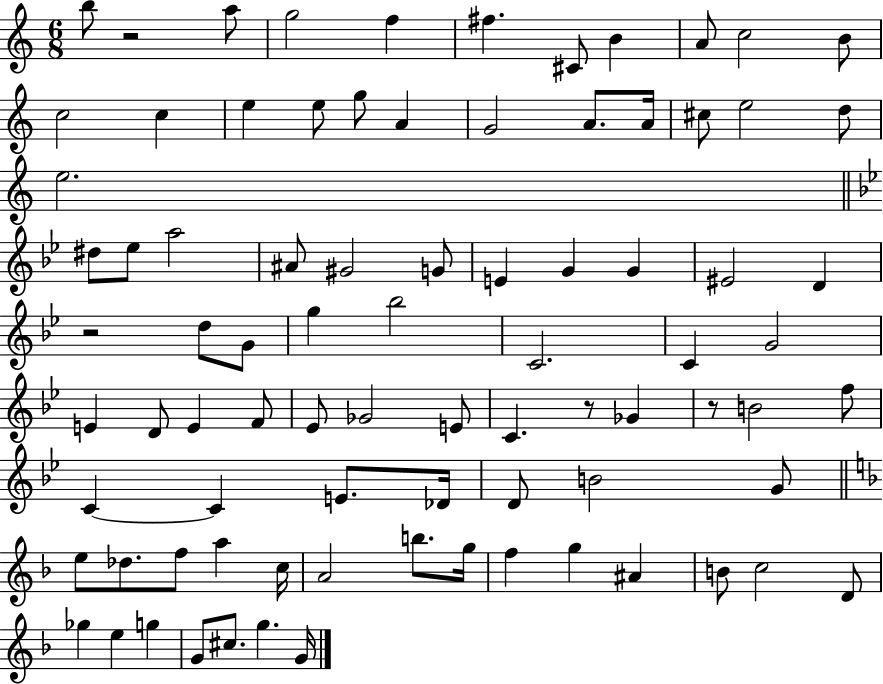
X:1
T:
M:6/8
L:1/8
K:C
b z4 a | g4 f2 | ^f3 ^C B2 | A c4 B |
c4 c2 | e2 e g A2 | G4 A3/2 A/2 | ^c e4 d |
e6 ||
K:Gm
^d e a4 | ^A ^G4 =G | =E2 G2 G2 | ^E4 D2 |
z4 d G | g2 b4 | C6 | C2 G4 |
=E2 D =E2 F | E _G4 =E | C3 z _G2 | z =B4 f |
C2- C2 =E3/2 _D/2 | D =B4 G ||
K:F
e _d3/2 f a2 c/2 | A4 =b3/2 g/2 | f2 g2 ^A2 | =B c4 D |
_g2 e2 =g2 | G ^c3/2 g3 G/2 |]